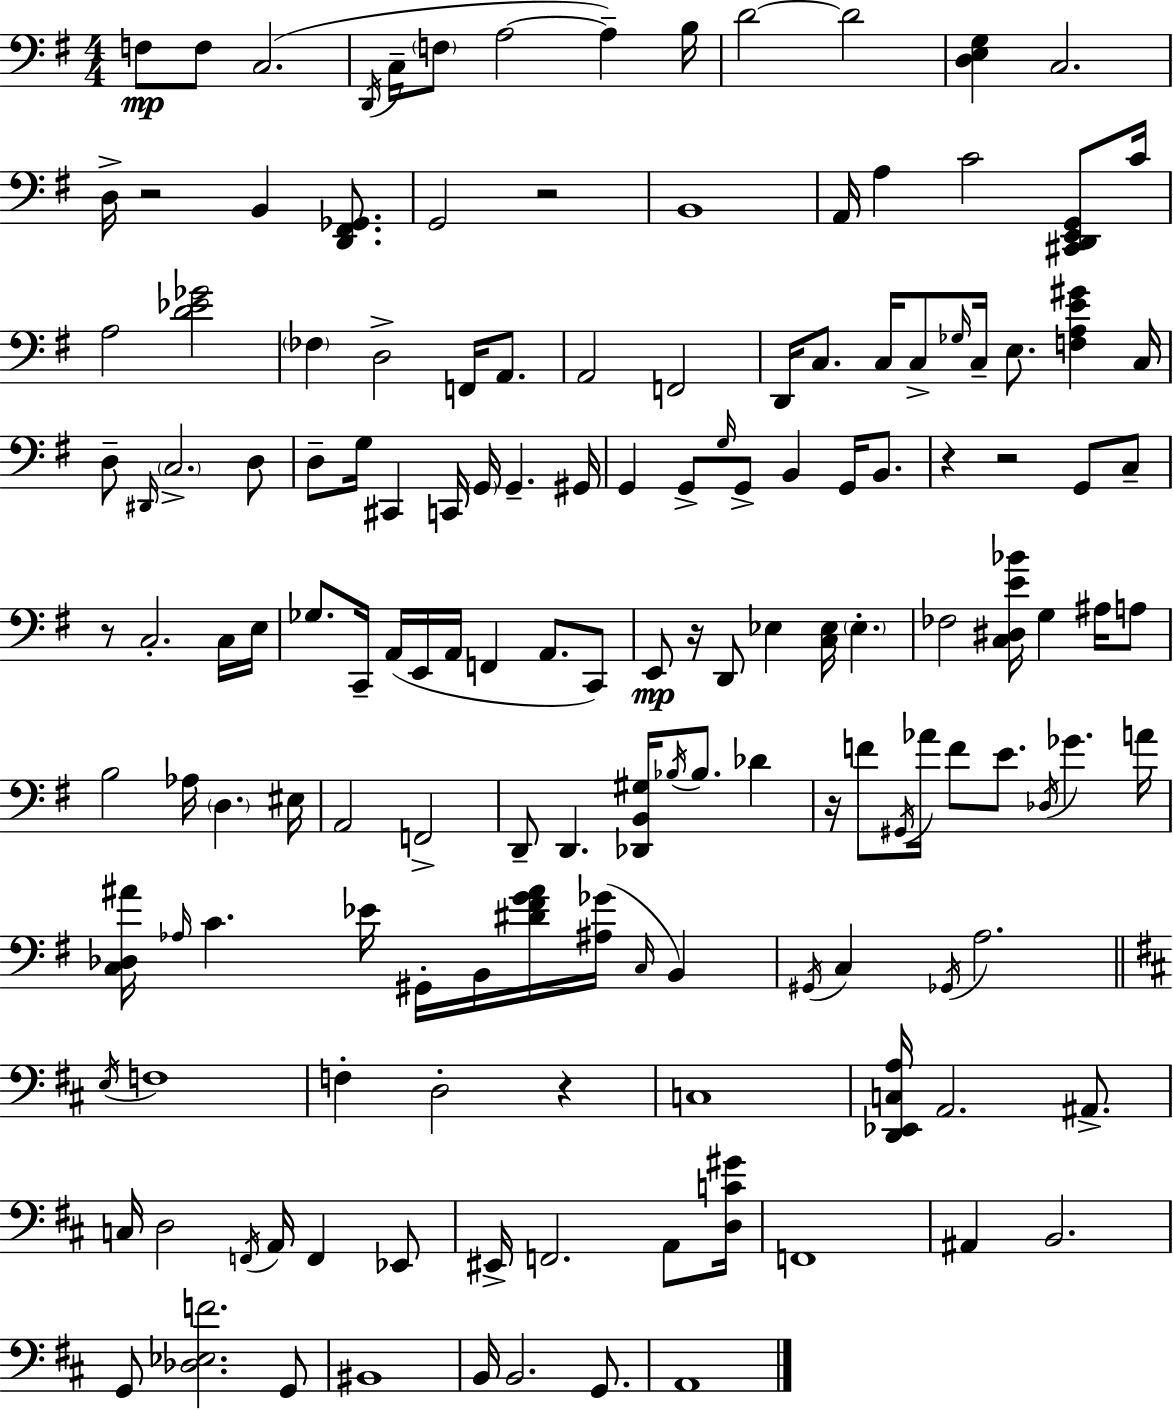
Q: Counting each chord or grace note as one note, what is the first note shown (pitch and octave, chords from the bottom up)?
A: F3